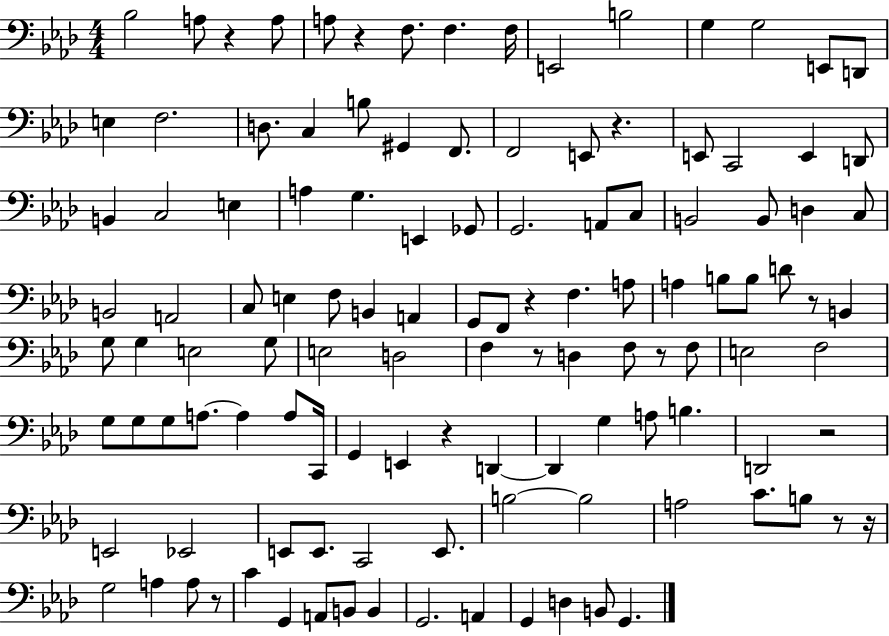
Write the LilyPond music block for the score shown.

{
  \clef bass
  \numericTimeSignature
  \time 4/4
  \key aes \major
  bes2 a8 r4 a8 | a8 r4 f8. f4. f16 | e,2 b2 | g4 g2 e,8 d,8 | \break e4 f2. | d8. c4 b8 gis,4 f,8. | f,2 e,8 r4. | e,8 c,2 e,4 d,8 | \break b,4 c2 e4 | a4 g4. e,4 ges,8 | g,2. a,8 c8 | b,2 b,8 d4 c8 | \break b,2 a,2 | c8 e4 f8 b,4 a,4 | g,8 f,8 r4 f4. a8 | a4 b8 b8 d'8 r8 b,4 | \break g8 g4 e2 g8 | e2 d2 | f4 r8 d4 f8 r8 f8 | e2 f2 | \break g8 g8 g8 a8.~ a4 a8 c,16 | g,4 e,4 r4 d,4~ | d,4 g4 a8 b4. | d,2 r2 | \break e,2 ees,2 | e,8 e,8. c,2 e,8. | b2~ b2 | a2 c'8. b8 r8 r16 | \break g2 a4 a8 r8 | c'4 g,4 a,8 b,8 b,4 | g,2. a,4 | g,4 d4 b,8 g,4. | \break \bar "|."
}